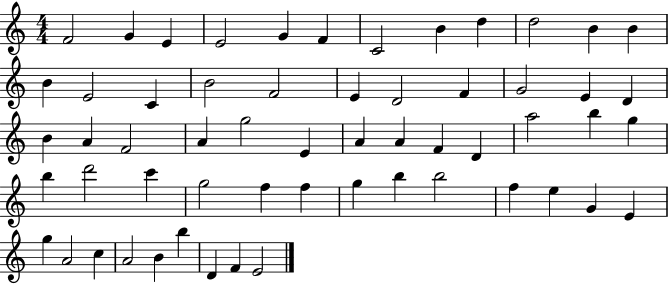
F4/h G4/q E4/q E4/h G4/q F4/q C4/h B4/q D5/q D5/h B4/q B4/q B4/q E4/h C4/q B4/h F4/h E4/q D4/h F4/q G4/h E4/q D4/q B4/q A4/q F4/h A4/q G5/h E4/q A4/q A4/q F4/q D4/q A5/h B5/q G5/q B5/q D6/h C6/q G5/h F5/q F5/q G5/q B5/q B5/h F5/q E5/q G4/q E4/q G5/q A4/h C5/q A4/h B4/q B5/q D4/q F4/q E4/h